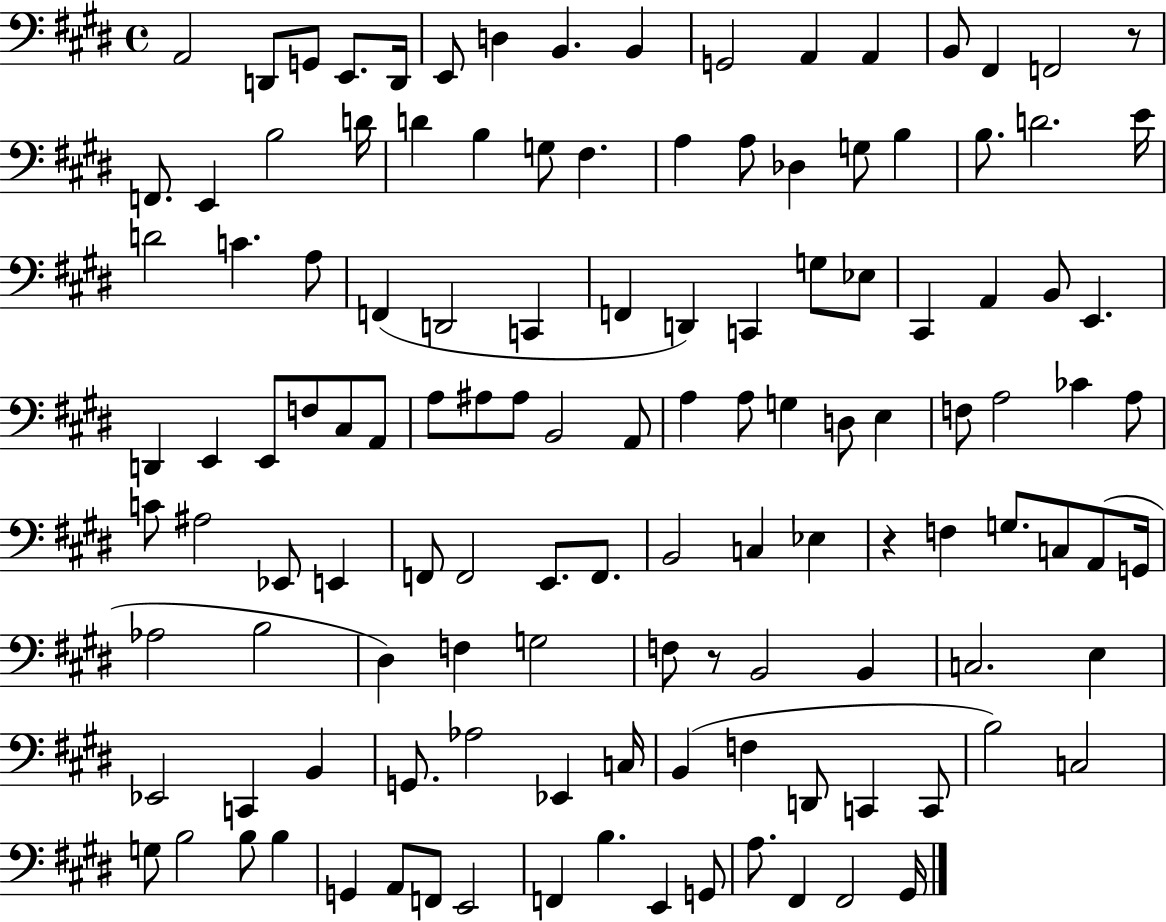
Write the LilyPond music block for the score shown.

{
  \clef bass
  \time 4/4
  \defaultTimeSignature
  \key e \major
  a,2 d,8 g,8 e,8. d,16 | e,8 d4 b,4. b,4 | g,2 a,4 a,4 | b,8 fis,4 f,2 r8 | \break f,8. e,4 b2 d'16 | d'4 b4 g8 fis4. | a4 a8 des4 g8 b4 | b8. d'2. e'16 | \break d'2 c'4. a8 | f,4( d,2 c,4 | f,4 d,4) c,4 g8 ees8 | cis,4 a,4 b,8 e,4. | \break d,4 e,4 e,8 f8 cis8 a,8 | a8 ais8 ais8 b,2 a,8 | a4 a8 g4 d8 e4 | f8 a2 ces'4 a8 | \break c'8 ais2 ees,8 e,4 | f,8 f,2 e,8. f,8. | b,2 c4 ees4 | r4 f4 g8. c8 a,8( g,16 | \break aes2 b2 | dis4) f4 g2 | f8 r8 b,2 b,4 | c2. e4 | \break ees,2 c,4 b,4 | g,8. aes2 ees,4 c16 | b,4( f4 d,8 c,4 c,8 | b2) c2 | \break g8 b2 b8 b4 | g,4 a,8 f,8 e,2 | f,4 b4. e,4 g,8 | a8. fis,4 fis,2 gis,16 | \break \bar "|."
}